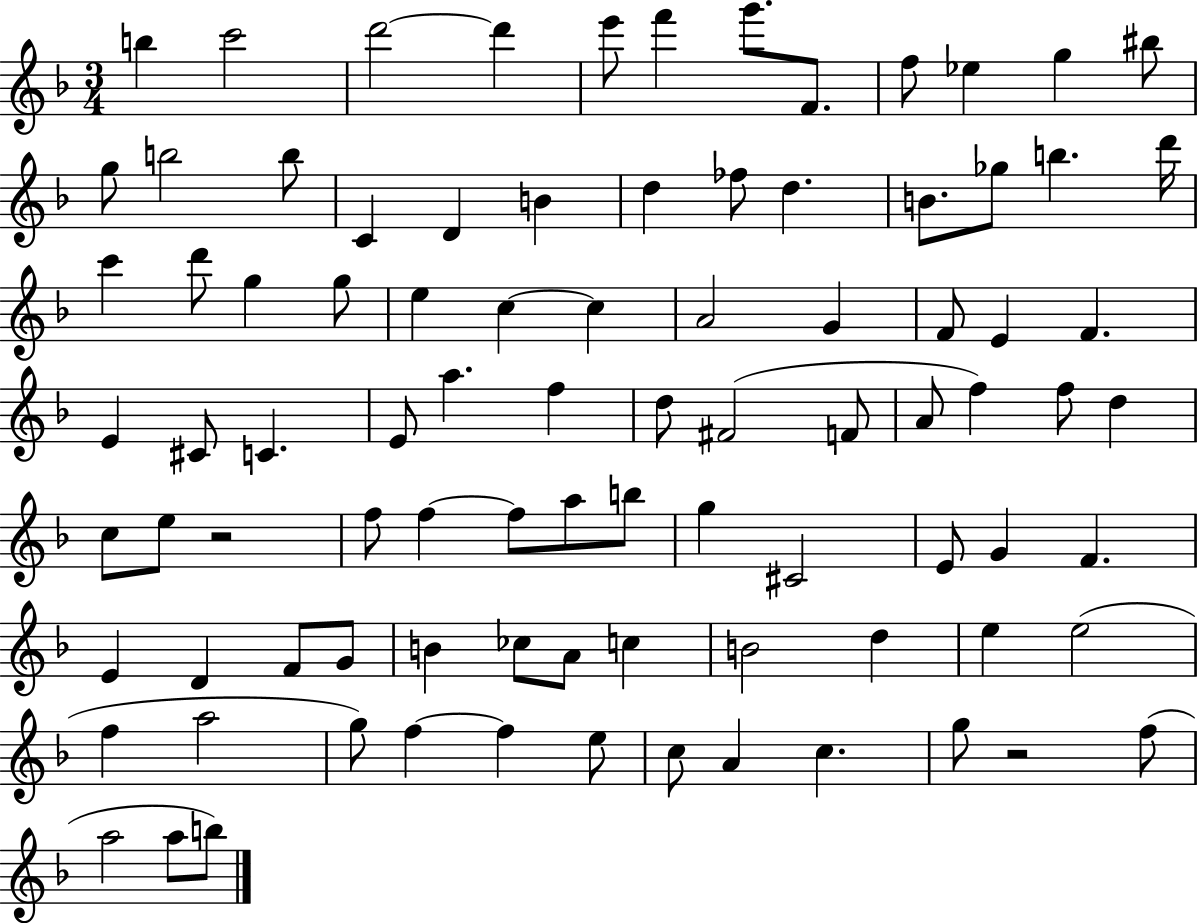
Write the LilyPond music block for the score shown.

{
  \clef treble
  \numericTimeSignature
  \time 3/4
  \key f \major
  b''4 c'''2 | d'''2~ d'''4 | e'''8 f'''4 g'''8. f'8. | f''8 ees''4 g''4 bis''8 | \break g''8 b''2 b''8 | c'4 d'4 b'4 | d''4 fes''8 d''4. | b'8. ges''8 b''4. d'''16 | \break c'''4 d'''8 g''4 g''8 | e''4 c''4~ c''4 | a'2 g'4 | f'8 e'4 f'4. | \break e'4 cis'8 c'4. | e'8 a''4. f''4 | d''8 fis'2( f'8 | a'8 f''4) f''8 d''4 | \break c''8 e''8 r2 | f''8 f''4~ f''8 a''8 b''8 | g''4 cis'2 | e'8 g'4 f'4. | \break e'4 d'4 f'8 g'8 | b'4 ces''8 a'8 c''4 | b'2 d''4 | e''4 e''2( | \break f''4 a''2 | g''8) f''4~ f''4 e''8 | c''8 a'4 c''4. | g''8 r2 f''8( | \break a''2 a''8 b''8) | \bar "|."
}